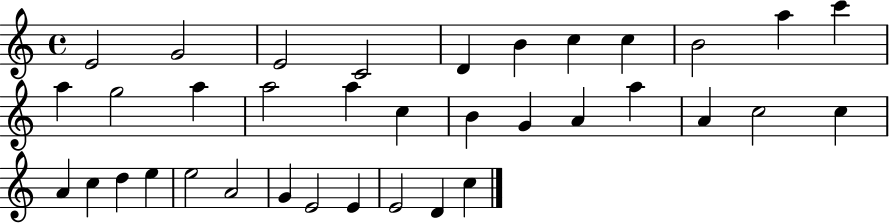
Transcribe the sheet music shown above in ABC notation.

X:1
T:
M:C
L:1/8
K:C
E4 G4 | E4 C4 | D2 B2 c2 c2 | B4 a2 c'2 |
a2 g4 a2 | a4 a2 c2 | B2 G2 A2 a2 | A2 c4 c2 |
A2 c2 d2 e2 | e4 A4 | G2 E4 E2 | E4 D2 c2 |]